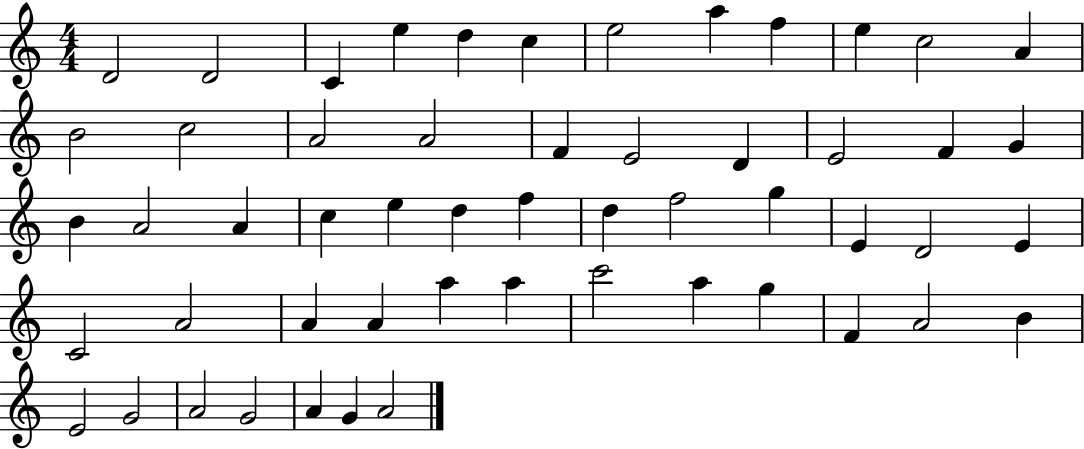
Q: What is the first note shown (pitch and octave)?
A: D4